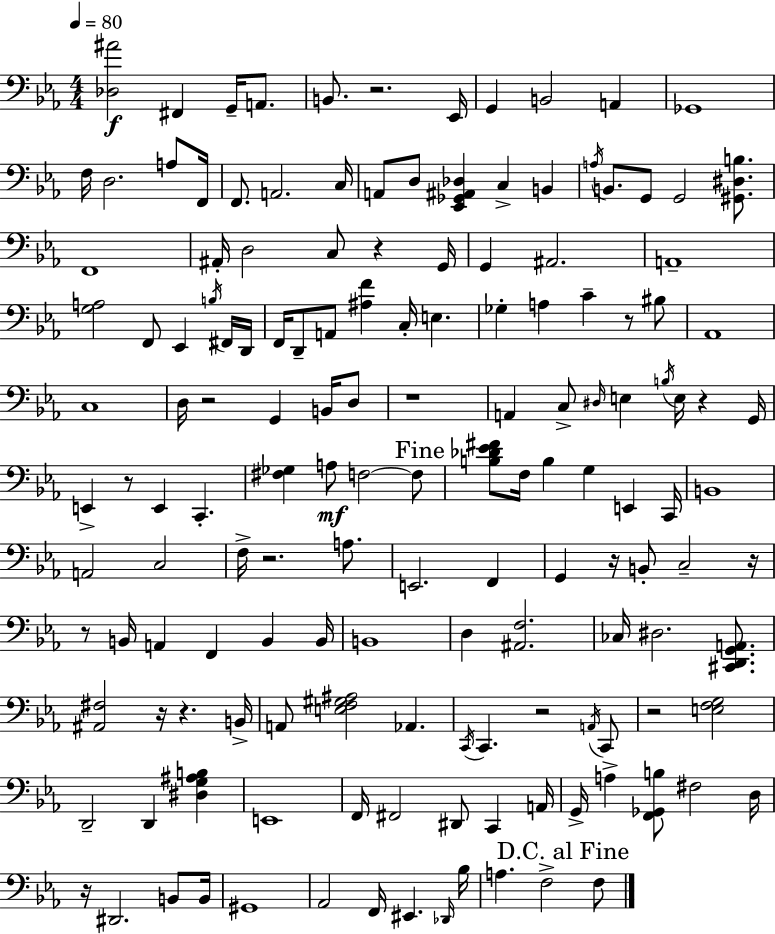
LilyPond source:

{
  \clef bass
  \numericTimeSignature
  \time 4/4
  \key c \minor
  \tempo 4 = 80
  <des ais'>2\f fis,4 g,16-- a,8. | b,8. r2. ees,16 | g,4 b,2 a,4 | ges,1 | \break f16 d2. a8 f,16 | f,8. a,2. c16 | a,8 d8 <ees, ges, ais, des>4 c4-> b,4 | \acciaccatura { a16 } b,8. g,8 g,2 <gis, dis b>8. | \break f,1 | ais,16-. d2 c8 r4 g,16 | g,4 ais,2. | a,1-- | \break <g a>2 f,8 ees,4 \acciaccatura { b16 } fis,16 d,16 | f,16 d,8-- a,8 <ais f'>4 c16-. e4. | ges4-. a4 c'4-- r8 bis8 | aes,1 | \break c1 | d16 r2 g,4 b,16 d8 | r1 | a,4 c8-> \grace { dis16 } e4 \acciaccatura { b16 } e16 r4 g,16 | \break e,4-> r8 e,4 c,4.-. | <fis ges>4 a8\mf f2~ f8 | \once \override Score.RehearsalMark.break-visibility = #begin-of-line-invisible \once \override Score.RehearsalMark.self-alignment-X = #RIGHT \mark "Fine" <b des' ees' fis'>8 f16 b4 g4 e,4 c,16 | b,1 | \break a,2 c2 | f16-> r2. a8. | e,2. f,4 | g,4 r16 b,8-. c2-- r16 | \break r8 b,16 a,4 f,4 b,4 b,16 | b,1 | d4 <ais, f>2. | ces16 dis2. <cis, d, g, a,>8. | \break <ais, fis>2 r16 r4. b,16-> | a,8 <e f gis ais>2 aes,4. | \acciaccatura { c,16 } c,4. r2 \acciaccatura { a,16 } c,8 | r2 <e f g>2 | \break d,2-- d,4 <dis g ais b>4 | e,1 | f,16 fis,2 dis,8 c,4 a,16 | g,16-> a4-> <f, ges, b>8 fis2 d16 | \break r16 dis,2. b,8 b,16 | gis,1 | aes,2 f,16 eis,4. \grace { des,16 } bes16 | a4. f2-> f8 | \break \once \override Score.RehearsalMark.break-visibility = #begin-of-line-invisible \once \override Score.RehearsalMark.self-alignment-X = #RIGHT \mark "D.C. al Fine" \bar "|."
}